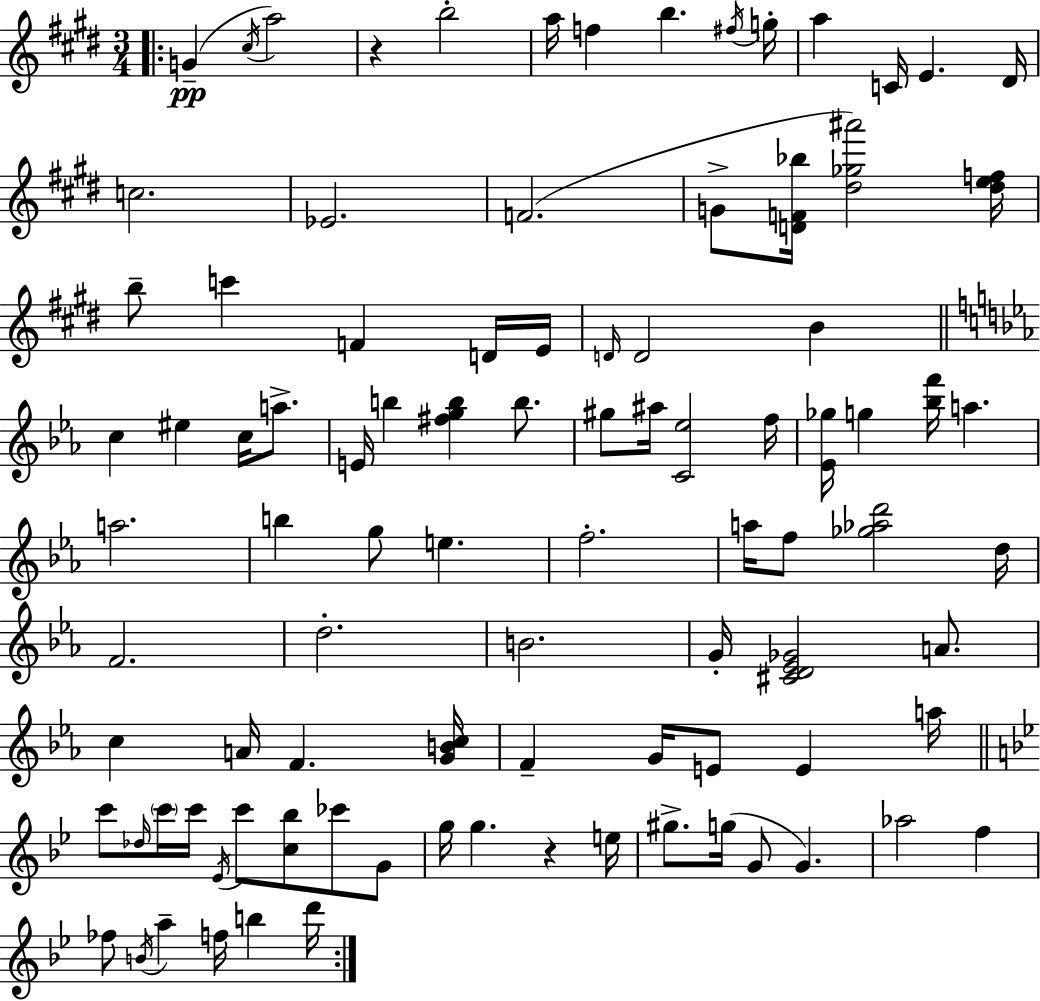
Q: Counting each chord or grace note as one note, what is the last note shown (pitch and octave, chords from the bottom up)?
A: D6